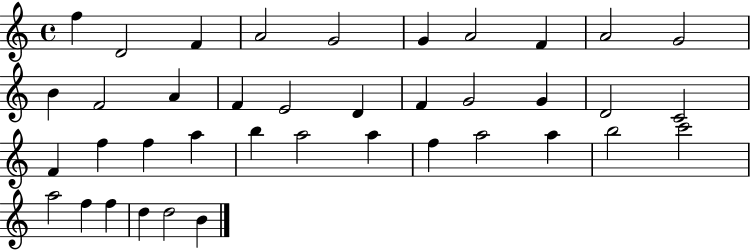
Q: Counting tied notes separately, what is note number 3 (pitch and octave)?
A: F4